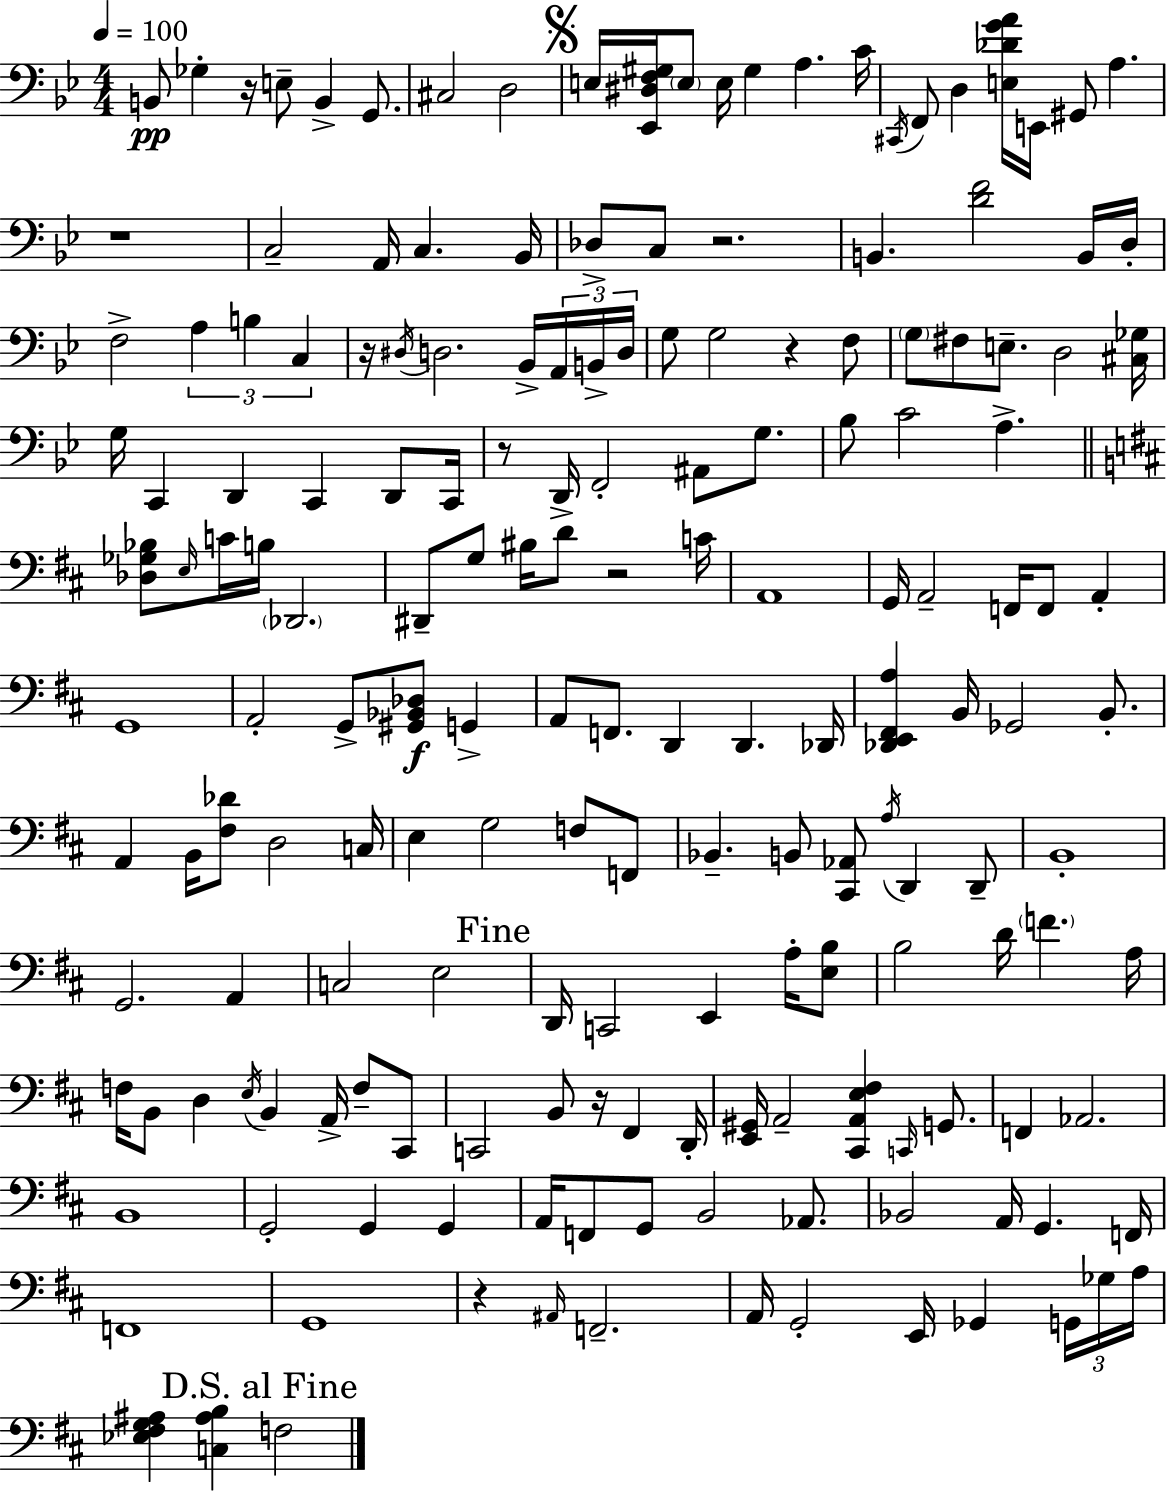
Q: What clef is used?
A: bass